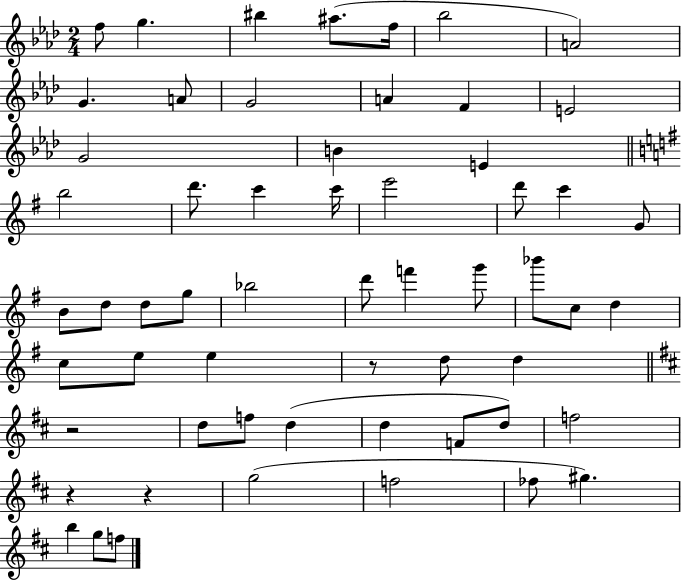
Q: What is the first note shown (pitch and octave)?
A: F5